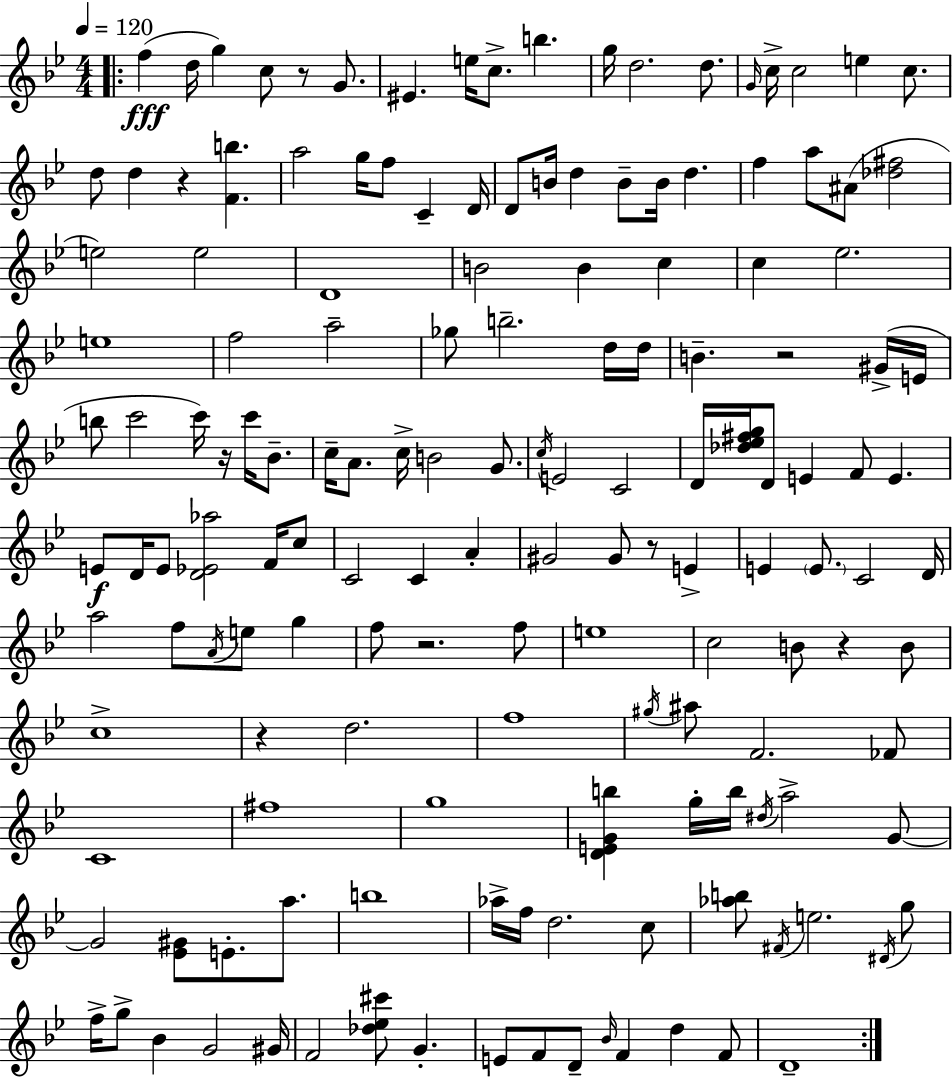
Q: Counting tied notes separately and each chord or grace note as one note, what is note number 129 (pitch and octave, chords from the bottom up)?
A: G5